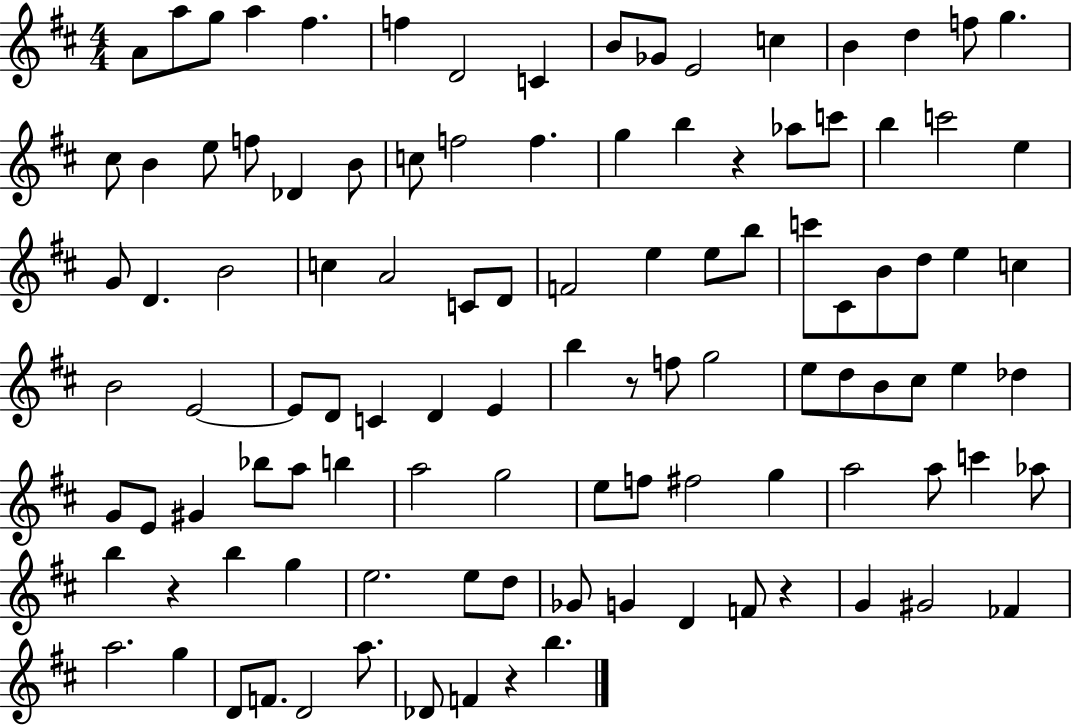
{
  \clef treble
  \numericTimeSignature
  \time 4/4
  \key d \major
  a'8 a''8 g''8 a''4 fis''4. | f''4 d'2 c'4 | b'8 ges'8 e'2 c''4 | b'4 d''4 f''8 g''4. | \break cis''8 b'4 e''8 f''8 des'4 b'8 | c''8 f''2 f''4. | g''4 b''4 r4 aes''8 c'''8 | b''4 c'''2 e''4 | \break g'8 d'4. b'2 | c''4 a'2 c'8 d'8 | f'2 e''4 e''8 b''8 | c'''8 cis'8 b'8 d''8 e''4 c''4 | \break b'2 e'2~ | e'8 d'8 c'4 d'4 e'4 | b''4 r8 f''8 g''2 | e''8 d''8 b'8 cis''8 e''4 des''4 | \break g'8 e'8 gis'4 bes''8 a''8 b''4 | a''2 g''2 | e''8 f''8 fis''2 g''4 | a''2 a''8 c'''4 aes''8 | \break b''4 r4 b''4 g''4 | e''2. e''8 d''8 | ges'8 g'4 d'4 f'8 r4 | g'4 gis'2 fes'4 | \break a''2. g''4 | d'8 f'8. d'2 a''8. | des'8 f'4 r4 b''4. | \bar "|."
}